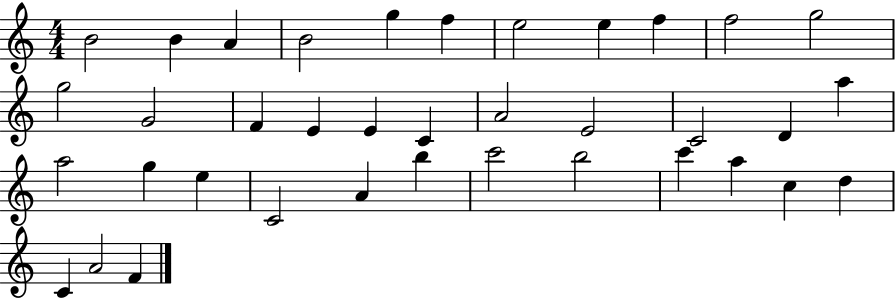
{
  \clef treble
  \numericTimeSignature
  \time 4/4
  \key c \major
  b'2 b'4 a'4 | b'2 g''4 f''4 | e''2 e''4 f''4 | f''2 g''2 | \break g''2 g'2 | f'4 e'4 e'4 c'4 | a'2 e'2 | c'2 d'4 a''4 | \break a''2 g''4 e''4 | c'2 a'4 b''4 | c'''2 b''2 | c'''4 a''4 c''4 d''4 | \break c'4 a'2 f'4 | \bar "|."
}